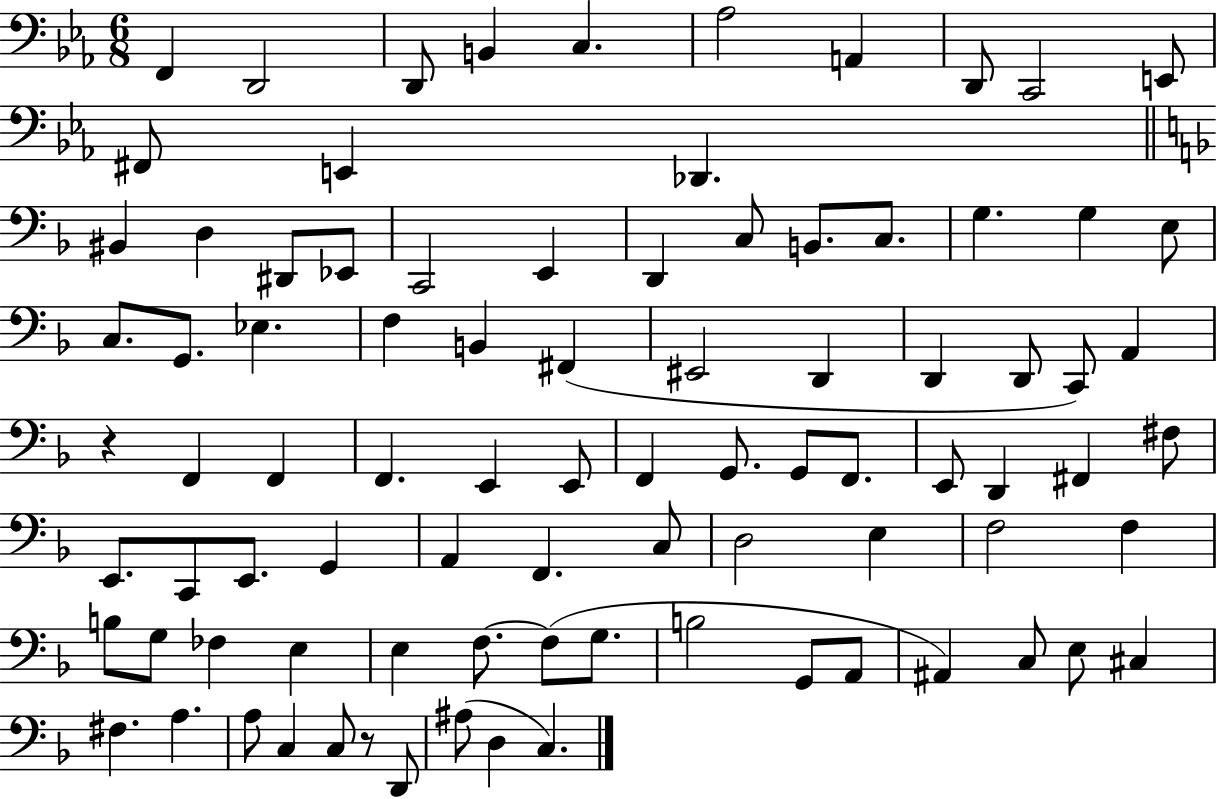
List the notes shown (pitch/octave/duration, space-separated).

F2/q D2/h D2/e B2/q C3/q. Ab3/h A2/q D2/e C2/h E2/e F#2/e E2/q Db2/q. B#2/q D3/q D#2/e Eb2/e C2/h E2/q D2/q C3/e B2/e. C3/e. G3/q. G3/q E3/e C3/e. G2/e. Eb3/q. F3/q B2/q F#2/q E#2/h D2/q D2/q D2/e C2/e A2/q R/q F2/q F2/q F2/q. E2/q E2/e F2/q G2/e. G2/e F2/e. E2/e D2/q F#2/q F#3/e E2/e. C2/e E2/e. G2/q A2/q F2/q. C3/e D3/h E3/q F3/h F3/q B3/e G3/e Fb3/q E3/q E3/q F3/e. F3/e G3/e. B3/h G2/e A2/e A#2/q C3/e E3/e C#3/q F#3/q. A3/q. A3/e C3/q C3/e R/e D2/e A#3/e D3/q C3/q.